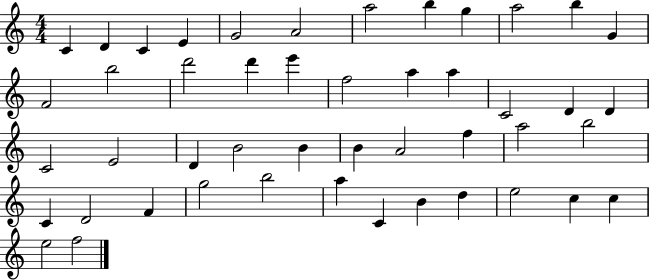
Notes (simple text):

C4/q D4/q C4/q E4/q G4/h A4/h A5/h B5/q G5/q A5/h B5/q G4/q F4/h B5/h D6/h D6/q E6/q F5/h A5/q A5/q C4/h D4/q D4/q C4/h E4/h D4/q B4/h B4/q B4/q A4/h F5/q A5/h B5/h C4/q D4/h F4/q G5/h B5/h A5/q C4/q B4/q D5/q E5/h C5/q C5/q E5/h F5/h